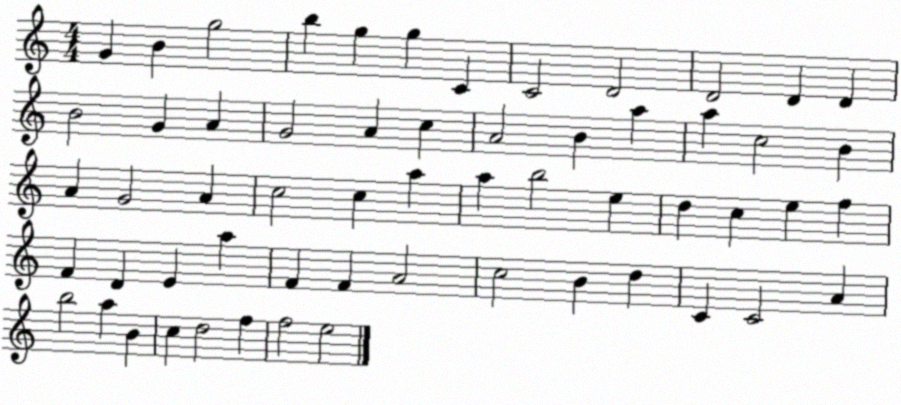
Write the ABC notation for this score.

X:1
T:
M:4/4
L:1/8
K:C
G2 B2 g4 | b2 g2 g2 C2 | C4 D4 | D4 D2 D2 |
B4 G2 A2 | G4 A2 c2 | A4 B2 a2 | a2 c4 B2 |
A2 G4 A2 | c4 c2 a2 | a2 b4 e2 | d2 c2 e2 f2 |
F2 D2 E2 a2 | F2 F2 A4 | c4 B2 d2 | C2 C4 A2 |
b4 a2 B2 | c2 d4 f2 | f4 e4 |]